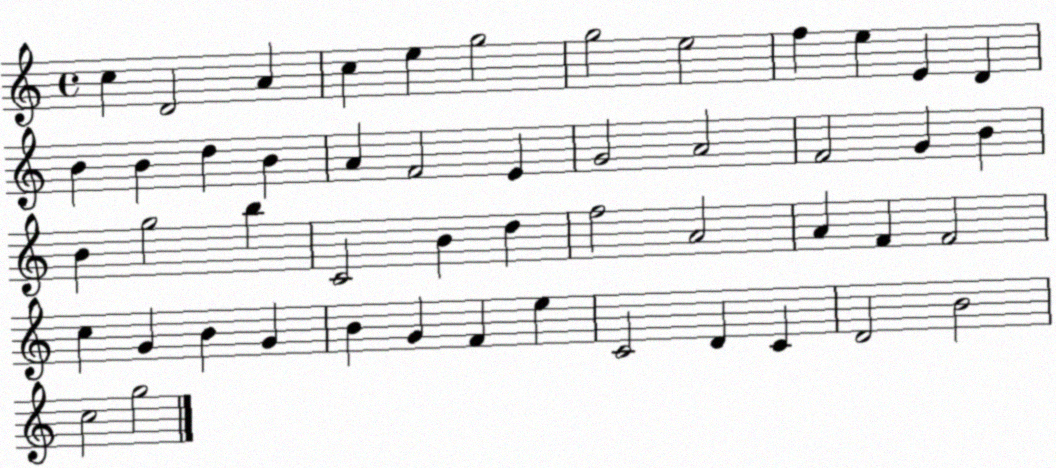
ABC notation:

X:1
T:
M:C
L:1/8
K:C
c2 D4 A2 | c2 e2 g4 | g4 e4 | f2 e2 E2 D2 |
B2 B2 d2 B2 | A2 F4 E2 | G4 A4 | F4 G2 B2 |
B2 g4 b2 | C4 B2 d2 | f4 A4 | A2 F2 F4 |
c2 G2 B2 G2 | B2 G2 F2 e2 | C4 D2 C2 | D4 B4 |
c4 g4 |]